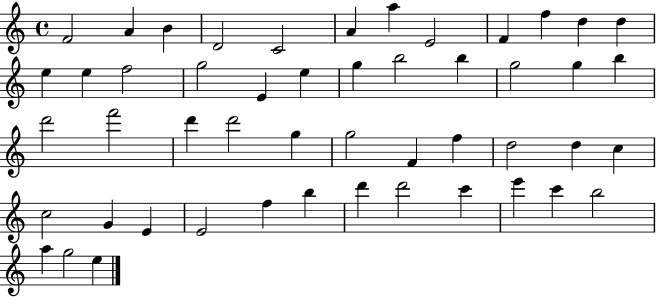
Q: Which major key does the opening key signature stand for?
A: C major